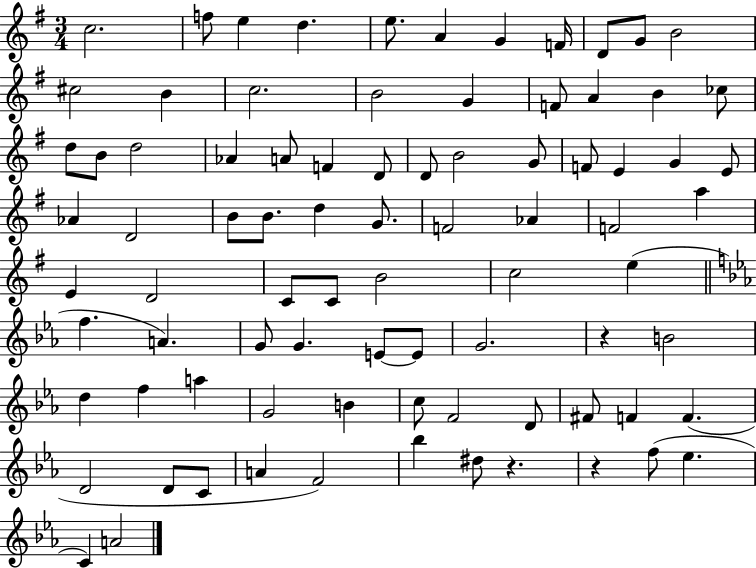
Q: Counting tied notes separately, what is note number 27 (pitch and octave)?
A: D4